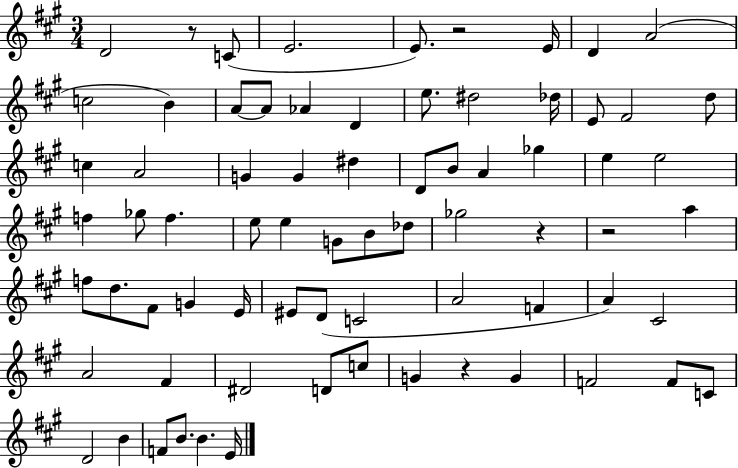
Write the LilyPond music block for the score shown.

{
  \clef treble
  \numericTimeSignature
  \time 3/4
  \key a \major
  d'2 r8 c'8( | e'2. | e'8.) r2 e'16 | d'4 a'2( | \break c''2 b'4) | a'8~ a'8 aes'4 d'4 | e''8. dis''2 des''16 | e'8 fis'2 d''8 | \break c''4 a'2 | g'4 g'4 dis''4 | d'8 b'8 a'4 ges''4 | e''4 e''2 | \break f''4 ges''8 f''4. | e''8 e''4 g'8 b'8 des''8 | ges''2 r4 | r2 a''4 | \break f''8 d''8. fis'8 g'4 e'16 | eis'8 d'8( c'2 | a'2 f'4 | a'4) cis'2 | \break a'2 fis'4 | dis'2 d'8 c''8 | g'4 r4 g'4 | f'2 f'8 c'8 | \break d'2 b'4 | f'8 b'8. b'4. e'16 | \bar "|."
}